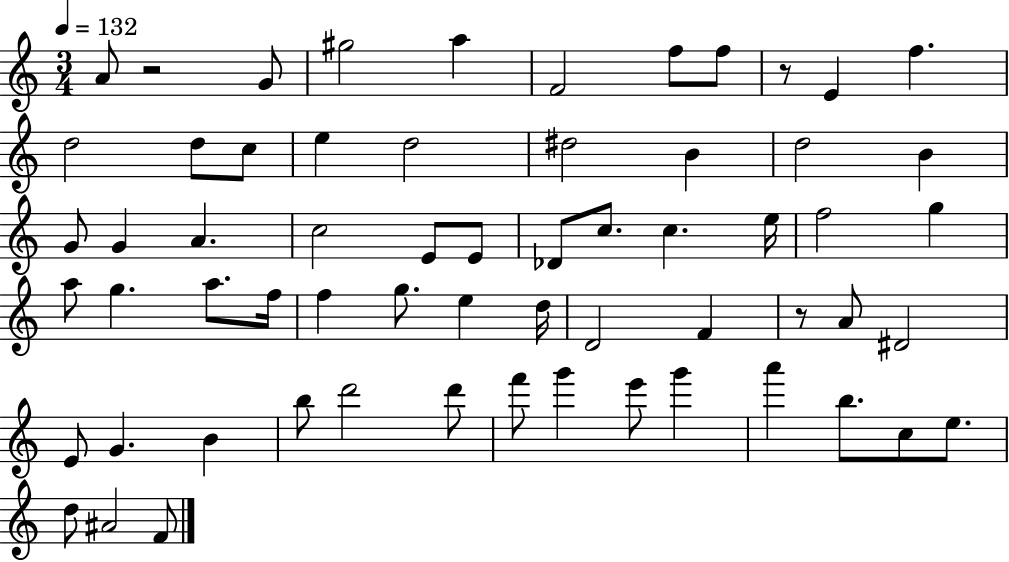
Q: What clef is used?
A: treble